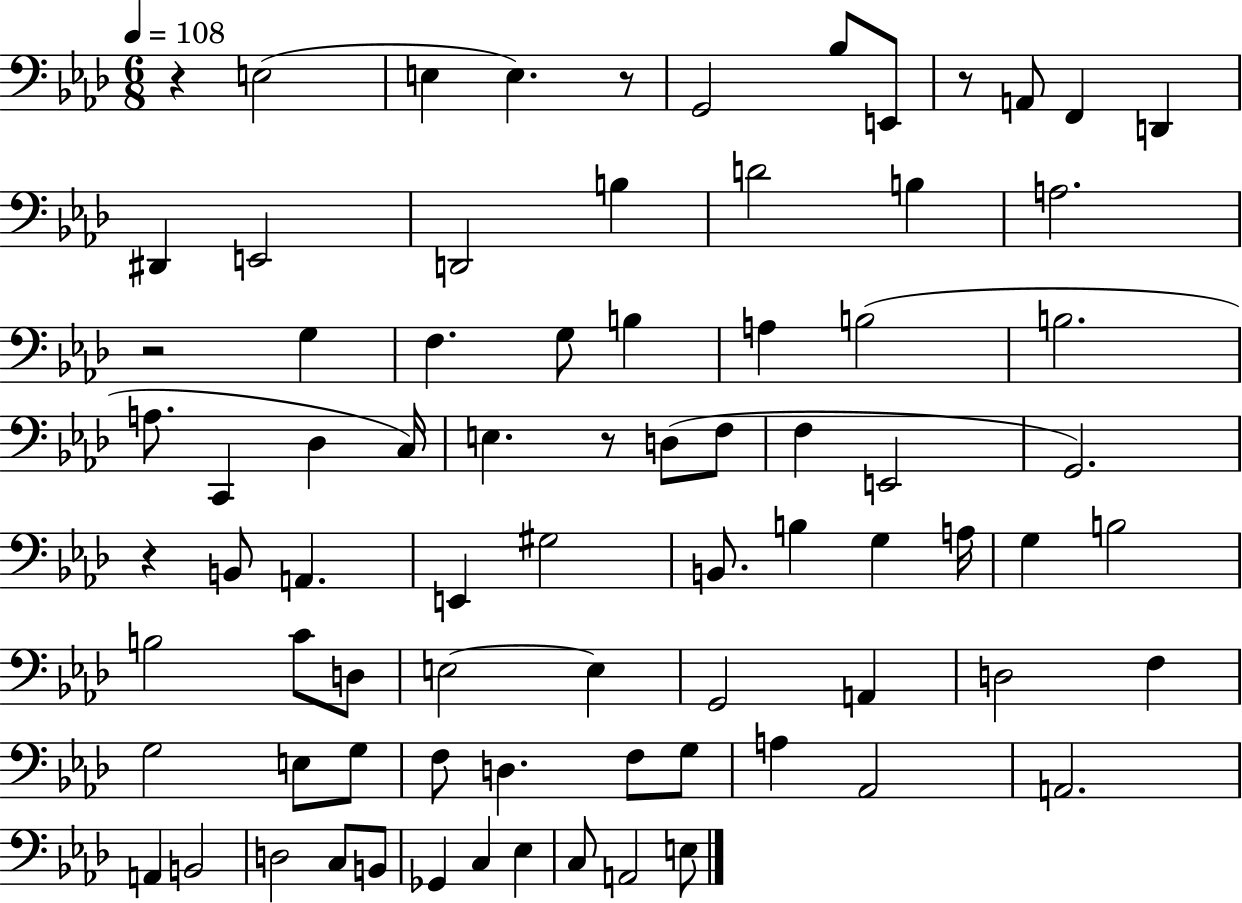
X:1
T:
M:6/8
L:1/8
Q:1/4=108
K:Ab clef=bass
z2 (=E,4 | =E,2 =E,3) z | G,,4 B, =E,, | z =A,, F,,2 =D,,2 |
^D,,2 =E,,4 | =D,,4 =B,2 | =D4 =B,2 | =A,6 |
z4 G,2 | F,3 G, =B,2 | =A,2 (=B,4 | =B,6 |
=A,3/2 C,,2 D,2 C,/2) | =E,3 z (=D, F, | F,2 =E,,4 | G,,6) |
z2 =B,, =A,,3 | =E,,2 ^G,4 | =B,,3/2 =B,2 G,2 =A,/2 | G,2 =B,4 |
=B,4 C =D, | =E,4- =E,2 | G,,4 =A,,2 | =D,4 F,2 |
G,4 =E, G, | F, =D,3 F, G, | =A,2 _A,,4 | =A,,6 |
=A,,2 =B,,4 | =D,4 C, =B,, | _G,,2 C,2 E,2 | C, =A,,4 =E, |]